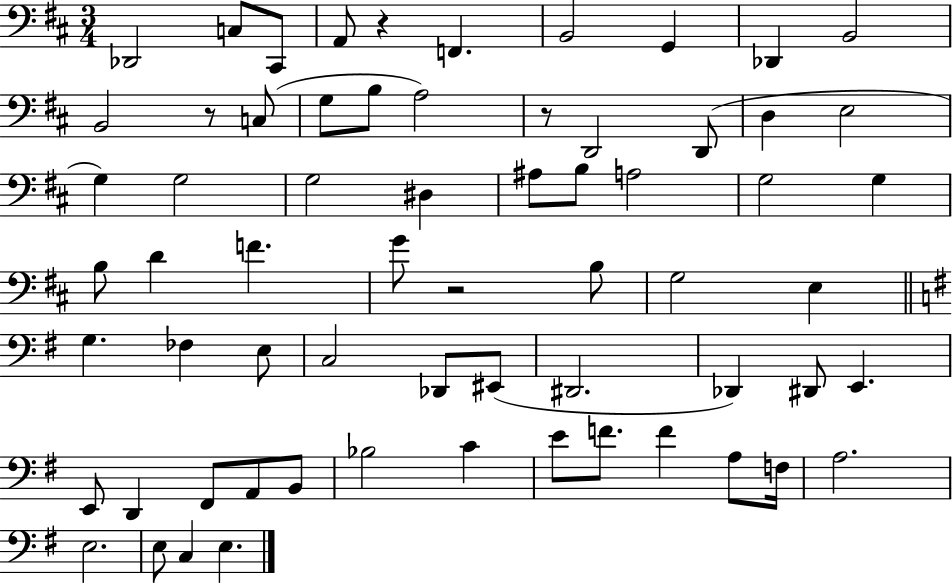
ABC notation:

X:1
T:
M:3/4
L:1/8
K:D clef=bass
_D,,4 =C, ^C,, | A,, z2 =F,,3 | B,,4 G,,2 | _D,,2 B,,4 |
B,,4 z (=C, | G, B, A,4) | z D,,4 (D,, | D,2 E,4 |
G,2) G,4 | G,4 ^D,2 | ^A, B, =A,4 | G,4 G,2 |
B, D2 =F3 | G z4 B, | G,4 E,2 ||
K:G clef=bass
G,3 _F,2 E, | C,4 _D,, (^E,, | ^D,,6 | _D,,2) ^D,, E,,3 |
E,, D,,2 F,, A,, B,, | _B,4 C2 | E =F3/2 =F2 A, =F,/2 | A,6 |
E,6 | E, C,2 E,3 |]